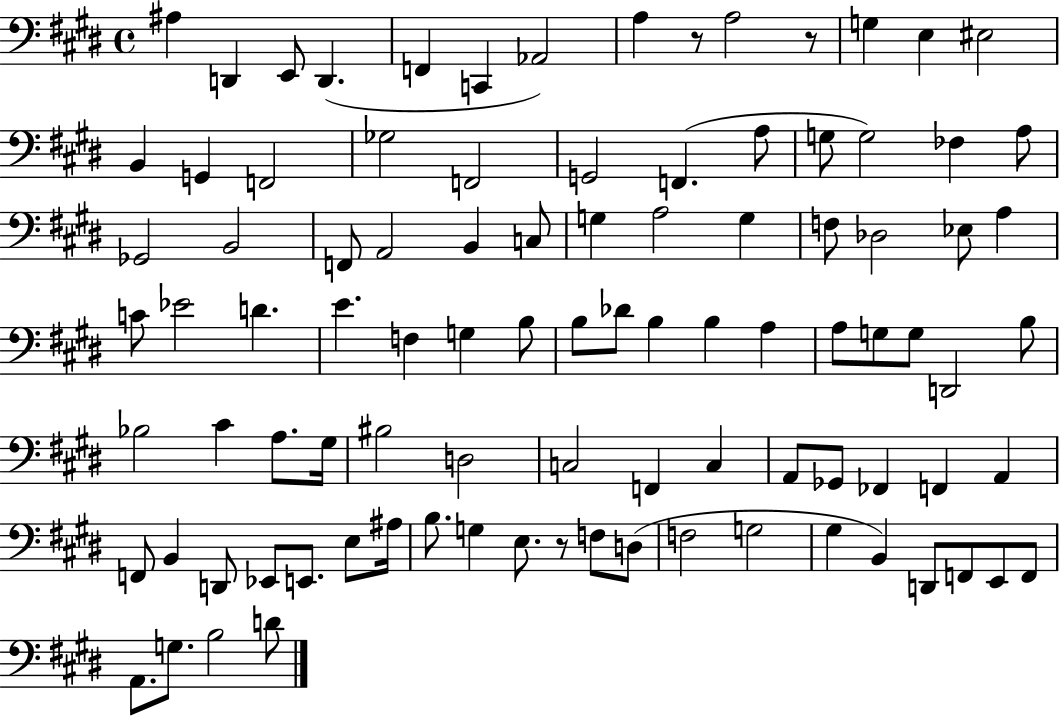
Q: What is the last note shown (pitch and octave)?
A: D4